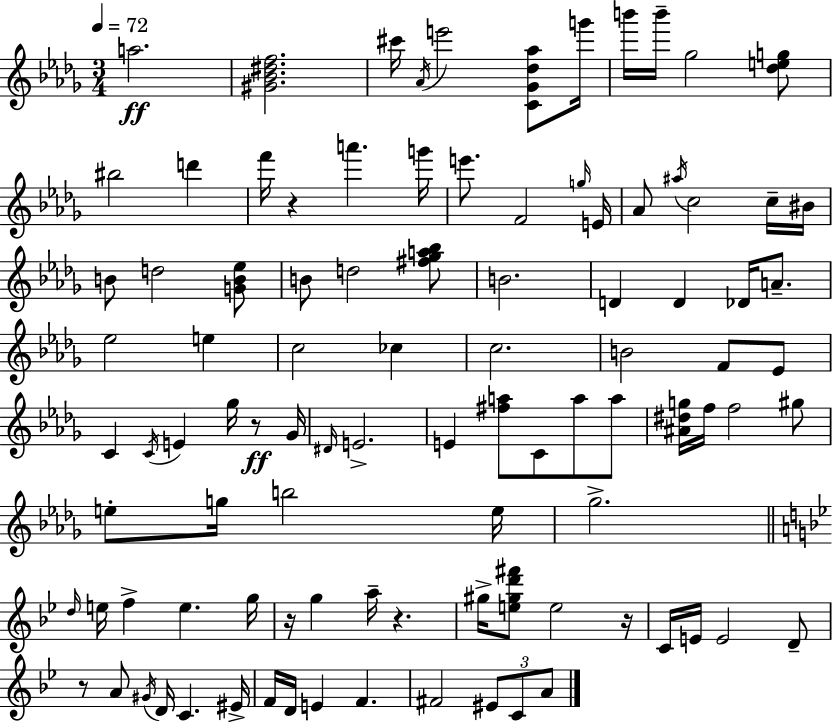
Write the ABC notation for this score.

X:1
T:
M:3/4
L:1/8
Q:1/4=72
K:Bbm
!ff!=a6 | [^GB^df]6 | ^c'/2 {/A/2} =e'4 [=CGda] =g'/2 | =b'/2 !tenuto!=b'/2 g4 [d=e=g] |
^b4 =d'2 | f'/2 z2 =a'3 =g'/2 | =e'3/2 F4 {=g/2} =E/2 | A {/^a/2} c4 !tenuto!c/2 ^B/2 |
=B =d4 [=G=Be] | =B =d4 [^fg=a_b] | =B6 | =D2 =D2 _D/2 !tenuto!=A3/2 |
e4 =e2 | c4 _c2 | c6 | =B4 F E |
C2 {/C/2} =E2 g/2 !ff!z G/2 | {^D/2} !accent!=E6 | =E2 [^f=a] C =a =a | [^A^d=g]/2 f/2 f4 ^g |
.=e =g/2 =b4 =e/2 | !accent!g6 ||
K:Bb
{d/2} =e/2 !accent!f2 =e3 g/2 | z/2 g2 !tenuto!a/2 z3 | !accent!^g/2 [=e^gd'^f'] =e4 z/2 | C/2 =E/2 =E4 !tenuto!D |
z A {/^G/2} D/2 C3 !accent!^E/2 | F/2 D/2 =E2 F3 | ^F4 (3^E C A |]